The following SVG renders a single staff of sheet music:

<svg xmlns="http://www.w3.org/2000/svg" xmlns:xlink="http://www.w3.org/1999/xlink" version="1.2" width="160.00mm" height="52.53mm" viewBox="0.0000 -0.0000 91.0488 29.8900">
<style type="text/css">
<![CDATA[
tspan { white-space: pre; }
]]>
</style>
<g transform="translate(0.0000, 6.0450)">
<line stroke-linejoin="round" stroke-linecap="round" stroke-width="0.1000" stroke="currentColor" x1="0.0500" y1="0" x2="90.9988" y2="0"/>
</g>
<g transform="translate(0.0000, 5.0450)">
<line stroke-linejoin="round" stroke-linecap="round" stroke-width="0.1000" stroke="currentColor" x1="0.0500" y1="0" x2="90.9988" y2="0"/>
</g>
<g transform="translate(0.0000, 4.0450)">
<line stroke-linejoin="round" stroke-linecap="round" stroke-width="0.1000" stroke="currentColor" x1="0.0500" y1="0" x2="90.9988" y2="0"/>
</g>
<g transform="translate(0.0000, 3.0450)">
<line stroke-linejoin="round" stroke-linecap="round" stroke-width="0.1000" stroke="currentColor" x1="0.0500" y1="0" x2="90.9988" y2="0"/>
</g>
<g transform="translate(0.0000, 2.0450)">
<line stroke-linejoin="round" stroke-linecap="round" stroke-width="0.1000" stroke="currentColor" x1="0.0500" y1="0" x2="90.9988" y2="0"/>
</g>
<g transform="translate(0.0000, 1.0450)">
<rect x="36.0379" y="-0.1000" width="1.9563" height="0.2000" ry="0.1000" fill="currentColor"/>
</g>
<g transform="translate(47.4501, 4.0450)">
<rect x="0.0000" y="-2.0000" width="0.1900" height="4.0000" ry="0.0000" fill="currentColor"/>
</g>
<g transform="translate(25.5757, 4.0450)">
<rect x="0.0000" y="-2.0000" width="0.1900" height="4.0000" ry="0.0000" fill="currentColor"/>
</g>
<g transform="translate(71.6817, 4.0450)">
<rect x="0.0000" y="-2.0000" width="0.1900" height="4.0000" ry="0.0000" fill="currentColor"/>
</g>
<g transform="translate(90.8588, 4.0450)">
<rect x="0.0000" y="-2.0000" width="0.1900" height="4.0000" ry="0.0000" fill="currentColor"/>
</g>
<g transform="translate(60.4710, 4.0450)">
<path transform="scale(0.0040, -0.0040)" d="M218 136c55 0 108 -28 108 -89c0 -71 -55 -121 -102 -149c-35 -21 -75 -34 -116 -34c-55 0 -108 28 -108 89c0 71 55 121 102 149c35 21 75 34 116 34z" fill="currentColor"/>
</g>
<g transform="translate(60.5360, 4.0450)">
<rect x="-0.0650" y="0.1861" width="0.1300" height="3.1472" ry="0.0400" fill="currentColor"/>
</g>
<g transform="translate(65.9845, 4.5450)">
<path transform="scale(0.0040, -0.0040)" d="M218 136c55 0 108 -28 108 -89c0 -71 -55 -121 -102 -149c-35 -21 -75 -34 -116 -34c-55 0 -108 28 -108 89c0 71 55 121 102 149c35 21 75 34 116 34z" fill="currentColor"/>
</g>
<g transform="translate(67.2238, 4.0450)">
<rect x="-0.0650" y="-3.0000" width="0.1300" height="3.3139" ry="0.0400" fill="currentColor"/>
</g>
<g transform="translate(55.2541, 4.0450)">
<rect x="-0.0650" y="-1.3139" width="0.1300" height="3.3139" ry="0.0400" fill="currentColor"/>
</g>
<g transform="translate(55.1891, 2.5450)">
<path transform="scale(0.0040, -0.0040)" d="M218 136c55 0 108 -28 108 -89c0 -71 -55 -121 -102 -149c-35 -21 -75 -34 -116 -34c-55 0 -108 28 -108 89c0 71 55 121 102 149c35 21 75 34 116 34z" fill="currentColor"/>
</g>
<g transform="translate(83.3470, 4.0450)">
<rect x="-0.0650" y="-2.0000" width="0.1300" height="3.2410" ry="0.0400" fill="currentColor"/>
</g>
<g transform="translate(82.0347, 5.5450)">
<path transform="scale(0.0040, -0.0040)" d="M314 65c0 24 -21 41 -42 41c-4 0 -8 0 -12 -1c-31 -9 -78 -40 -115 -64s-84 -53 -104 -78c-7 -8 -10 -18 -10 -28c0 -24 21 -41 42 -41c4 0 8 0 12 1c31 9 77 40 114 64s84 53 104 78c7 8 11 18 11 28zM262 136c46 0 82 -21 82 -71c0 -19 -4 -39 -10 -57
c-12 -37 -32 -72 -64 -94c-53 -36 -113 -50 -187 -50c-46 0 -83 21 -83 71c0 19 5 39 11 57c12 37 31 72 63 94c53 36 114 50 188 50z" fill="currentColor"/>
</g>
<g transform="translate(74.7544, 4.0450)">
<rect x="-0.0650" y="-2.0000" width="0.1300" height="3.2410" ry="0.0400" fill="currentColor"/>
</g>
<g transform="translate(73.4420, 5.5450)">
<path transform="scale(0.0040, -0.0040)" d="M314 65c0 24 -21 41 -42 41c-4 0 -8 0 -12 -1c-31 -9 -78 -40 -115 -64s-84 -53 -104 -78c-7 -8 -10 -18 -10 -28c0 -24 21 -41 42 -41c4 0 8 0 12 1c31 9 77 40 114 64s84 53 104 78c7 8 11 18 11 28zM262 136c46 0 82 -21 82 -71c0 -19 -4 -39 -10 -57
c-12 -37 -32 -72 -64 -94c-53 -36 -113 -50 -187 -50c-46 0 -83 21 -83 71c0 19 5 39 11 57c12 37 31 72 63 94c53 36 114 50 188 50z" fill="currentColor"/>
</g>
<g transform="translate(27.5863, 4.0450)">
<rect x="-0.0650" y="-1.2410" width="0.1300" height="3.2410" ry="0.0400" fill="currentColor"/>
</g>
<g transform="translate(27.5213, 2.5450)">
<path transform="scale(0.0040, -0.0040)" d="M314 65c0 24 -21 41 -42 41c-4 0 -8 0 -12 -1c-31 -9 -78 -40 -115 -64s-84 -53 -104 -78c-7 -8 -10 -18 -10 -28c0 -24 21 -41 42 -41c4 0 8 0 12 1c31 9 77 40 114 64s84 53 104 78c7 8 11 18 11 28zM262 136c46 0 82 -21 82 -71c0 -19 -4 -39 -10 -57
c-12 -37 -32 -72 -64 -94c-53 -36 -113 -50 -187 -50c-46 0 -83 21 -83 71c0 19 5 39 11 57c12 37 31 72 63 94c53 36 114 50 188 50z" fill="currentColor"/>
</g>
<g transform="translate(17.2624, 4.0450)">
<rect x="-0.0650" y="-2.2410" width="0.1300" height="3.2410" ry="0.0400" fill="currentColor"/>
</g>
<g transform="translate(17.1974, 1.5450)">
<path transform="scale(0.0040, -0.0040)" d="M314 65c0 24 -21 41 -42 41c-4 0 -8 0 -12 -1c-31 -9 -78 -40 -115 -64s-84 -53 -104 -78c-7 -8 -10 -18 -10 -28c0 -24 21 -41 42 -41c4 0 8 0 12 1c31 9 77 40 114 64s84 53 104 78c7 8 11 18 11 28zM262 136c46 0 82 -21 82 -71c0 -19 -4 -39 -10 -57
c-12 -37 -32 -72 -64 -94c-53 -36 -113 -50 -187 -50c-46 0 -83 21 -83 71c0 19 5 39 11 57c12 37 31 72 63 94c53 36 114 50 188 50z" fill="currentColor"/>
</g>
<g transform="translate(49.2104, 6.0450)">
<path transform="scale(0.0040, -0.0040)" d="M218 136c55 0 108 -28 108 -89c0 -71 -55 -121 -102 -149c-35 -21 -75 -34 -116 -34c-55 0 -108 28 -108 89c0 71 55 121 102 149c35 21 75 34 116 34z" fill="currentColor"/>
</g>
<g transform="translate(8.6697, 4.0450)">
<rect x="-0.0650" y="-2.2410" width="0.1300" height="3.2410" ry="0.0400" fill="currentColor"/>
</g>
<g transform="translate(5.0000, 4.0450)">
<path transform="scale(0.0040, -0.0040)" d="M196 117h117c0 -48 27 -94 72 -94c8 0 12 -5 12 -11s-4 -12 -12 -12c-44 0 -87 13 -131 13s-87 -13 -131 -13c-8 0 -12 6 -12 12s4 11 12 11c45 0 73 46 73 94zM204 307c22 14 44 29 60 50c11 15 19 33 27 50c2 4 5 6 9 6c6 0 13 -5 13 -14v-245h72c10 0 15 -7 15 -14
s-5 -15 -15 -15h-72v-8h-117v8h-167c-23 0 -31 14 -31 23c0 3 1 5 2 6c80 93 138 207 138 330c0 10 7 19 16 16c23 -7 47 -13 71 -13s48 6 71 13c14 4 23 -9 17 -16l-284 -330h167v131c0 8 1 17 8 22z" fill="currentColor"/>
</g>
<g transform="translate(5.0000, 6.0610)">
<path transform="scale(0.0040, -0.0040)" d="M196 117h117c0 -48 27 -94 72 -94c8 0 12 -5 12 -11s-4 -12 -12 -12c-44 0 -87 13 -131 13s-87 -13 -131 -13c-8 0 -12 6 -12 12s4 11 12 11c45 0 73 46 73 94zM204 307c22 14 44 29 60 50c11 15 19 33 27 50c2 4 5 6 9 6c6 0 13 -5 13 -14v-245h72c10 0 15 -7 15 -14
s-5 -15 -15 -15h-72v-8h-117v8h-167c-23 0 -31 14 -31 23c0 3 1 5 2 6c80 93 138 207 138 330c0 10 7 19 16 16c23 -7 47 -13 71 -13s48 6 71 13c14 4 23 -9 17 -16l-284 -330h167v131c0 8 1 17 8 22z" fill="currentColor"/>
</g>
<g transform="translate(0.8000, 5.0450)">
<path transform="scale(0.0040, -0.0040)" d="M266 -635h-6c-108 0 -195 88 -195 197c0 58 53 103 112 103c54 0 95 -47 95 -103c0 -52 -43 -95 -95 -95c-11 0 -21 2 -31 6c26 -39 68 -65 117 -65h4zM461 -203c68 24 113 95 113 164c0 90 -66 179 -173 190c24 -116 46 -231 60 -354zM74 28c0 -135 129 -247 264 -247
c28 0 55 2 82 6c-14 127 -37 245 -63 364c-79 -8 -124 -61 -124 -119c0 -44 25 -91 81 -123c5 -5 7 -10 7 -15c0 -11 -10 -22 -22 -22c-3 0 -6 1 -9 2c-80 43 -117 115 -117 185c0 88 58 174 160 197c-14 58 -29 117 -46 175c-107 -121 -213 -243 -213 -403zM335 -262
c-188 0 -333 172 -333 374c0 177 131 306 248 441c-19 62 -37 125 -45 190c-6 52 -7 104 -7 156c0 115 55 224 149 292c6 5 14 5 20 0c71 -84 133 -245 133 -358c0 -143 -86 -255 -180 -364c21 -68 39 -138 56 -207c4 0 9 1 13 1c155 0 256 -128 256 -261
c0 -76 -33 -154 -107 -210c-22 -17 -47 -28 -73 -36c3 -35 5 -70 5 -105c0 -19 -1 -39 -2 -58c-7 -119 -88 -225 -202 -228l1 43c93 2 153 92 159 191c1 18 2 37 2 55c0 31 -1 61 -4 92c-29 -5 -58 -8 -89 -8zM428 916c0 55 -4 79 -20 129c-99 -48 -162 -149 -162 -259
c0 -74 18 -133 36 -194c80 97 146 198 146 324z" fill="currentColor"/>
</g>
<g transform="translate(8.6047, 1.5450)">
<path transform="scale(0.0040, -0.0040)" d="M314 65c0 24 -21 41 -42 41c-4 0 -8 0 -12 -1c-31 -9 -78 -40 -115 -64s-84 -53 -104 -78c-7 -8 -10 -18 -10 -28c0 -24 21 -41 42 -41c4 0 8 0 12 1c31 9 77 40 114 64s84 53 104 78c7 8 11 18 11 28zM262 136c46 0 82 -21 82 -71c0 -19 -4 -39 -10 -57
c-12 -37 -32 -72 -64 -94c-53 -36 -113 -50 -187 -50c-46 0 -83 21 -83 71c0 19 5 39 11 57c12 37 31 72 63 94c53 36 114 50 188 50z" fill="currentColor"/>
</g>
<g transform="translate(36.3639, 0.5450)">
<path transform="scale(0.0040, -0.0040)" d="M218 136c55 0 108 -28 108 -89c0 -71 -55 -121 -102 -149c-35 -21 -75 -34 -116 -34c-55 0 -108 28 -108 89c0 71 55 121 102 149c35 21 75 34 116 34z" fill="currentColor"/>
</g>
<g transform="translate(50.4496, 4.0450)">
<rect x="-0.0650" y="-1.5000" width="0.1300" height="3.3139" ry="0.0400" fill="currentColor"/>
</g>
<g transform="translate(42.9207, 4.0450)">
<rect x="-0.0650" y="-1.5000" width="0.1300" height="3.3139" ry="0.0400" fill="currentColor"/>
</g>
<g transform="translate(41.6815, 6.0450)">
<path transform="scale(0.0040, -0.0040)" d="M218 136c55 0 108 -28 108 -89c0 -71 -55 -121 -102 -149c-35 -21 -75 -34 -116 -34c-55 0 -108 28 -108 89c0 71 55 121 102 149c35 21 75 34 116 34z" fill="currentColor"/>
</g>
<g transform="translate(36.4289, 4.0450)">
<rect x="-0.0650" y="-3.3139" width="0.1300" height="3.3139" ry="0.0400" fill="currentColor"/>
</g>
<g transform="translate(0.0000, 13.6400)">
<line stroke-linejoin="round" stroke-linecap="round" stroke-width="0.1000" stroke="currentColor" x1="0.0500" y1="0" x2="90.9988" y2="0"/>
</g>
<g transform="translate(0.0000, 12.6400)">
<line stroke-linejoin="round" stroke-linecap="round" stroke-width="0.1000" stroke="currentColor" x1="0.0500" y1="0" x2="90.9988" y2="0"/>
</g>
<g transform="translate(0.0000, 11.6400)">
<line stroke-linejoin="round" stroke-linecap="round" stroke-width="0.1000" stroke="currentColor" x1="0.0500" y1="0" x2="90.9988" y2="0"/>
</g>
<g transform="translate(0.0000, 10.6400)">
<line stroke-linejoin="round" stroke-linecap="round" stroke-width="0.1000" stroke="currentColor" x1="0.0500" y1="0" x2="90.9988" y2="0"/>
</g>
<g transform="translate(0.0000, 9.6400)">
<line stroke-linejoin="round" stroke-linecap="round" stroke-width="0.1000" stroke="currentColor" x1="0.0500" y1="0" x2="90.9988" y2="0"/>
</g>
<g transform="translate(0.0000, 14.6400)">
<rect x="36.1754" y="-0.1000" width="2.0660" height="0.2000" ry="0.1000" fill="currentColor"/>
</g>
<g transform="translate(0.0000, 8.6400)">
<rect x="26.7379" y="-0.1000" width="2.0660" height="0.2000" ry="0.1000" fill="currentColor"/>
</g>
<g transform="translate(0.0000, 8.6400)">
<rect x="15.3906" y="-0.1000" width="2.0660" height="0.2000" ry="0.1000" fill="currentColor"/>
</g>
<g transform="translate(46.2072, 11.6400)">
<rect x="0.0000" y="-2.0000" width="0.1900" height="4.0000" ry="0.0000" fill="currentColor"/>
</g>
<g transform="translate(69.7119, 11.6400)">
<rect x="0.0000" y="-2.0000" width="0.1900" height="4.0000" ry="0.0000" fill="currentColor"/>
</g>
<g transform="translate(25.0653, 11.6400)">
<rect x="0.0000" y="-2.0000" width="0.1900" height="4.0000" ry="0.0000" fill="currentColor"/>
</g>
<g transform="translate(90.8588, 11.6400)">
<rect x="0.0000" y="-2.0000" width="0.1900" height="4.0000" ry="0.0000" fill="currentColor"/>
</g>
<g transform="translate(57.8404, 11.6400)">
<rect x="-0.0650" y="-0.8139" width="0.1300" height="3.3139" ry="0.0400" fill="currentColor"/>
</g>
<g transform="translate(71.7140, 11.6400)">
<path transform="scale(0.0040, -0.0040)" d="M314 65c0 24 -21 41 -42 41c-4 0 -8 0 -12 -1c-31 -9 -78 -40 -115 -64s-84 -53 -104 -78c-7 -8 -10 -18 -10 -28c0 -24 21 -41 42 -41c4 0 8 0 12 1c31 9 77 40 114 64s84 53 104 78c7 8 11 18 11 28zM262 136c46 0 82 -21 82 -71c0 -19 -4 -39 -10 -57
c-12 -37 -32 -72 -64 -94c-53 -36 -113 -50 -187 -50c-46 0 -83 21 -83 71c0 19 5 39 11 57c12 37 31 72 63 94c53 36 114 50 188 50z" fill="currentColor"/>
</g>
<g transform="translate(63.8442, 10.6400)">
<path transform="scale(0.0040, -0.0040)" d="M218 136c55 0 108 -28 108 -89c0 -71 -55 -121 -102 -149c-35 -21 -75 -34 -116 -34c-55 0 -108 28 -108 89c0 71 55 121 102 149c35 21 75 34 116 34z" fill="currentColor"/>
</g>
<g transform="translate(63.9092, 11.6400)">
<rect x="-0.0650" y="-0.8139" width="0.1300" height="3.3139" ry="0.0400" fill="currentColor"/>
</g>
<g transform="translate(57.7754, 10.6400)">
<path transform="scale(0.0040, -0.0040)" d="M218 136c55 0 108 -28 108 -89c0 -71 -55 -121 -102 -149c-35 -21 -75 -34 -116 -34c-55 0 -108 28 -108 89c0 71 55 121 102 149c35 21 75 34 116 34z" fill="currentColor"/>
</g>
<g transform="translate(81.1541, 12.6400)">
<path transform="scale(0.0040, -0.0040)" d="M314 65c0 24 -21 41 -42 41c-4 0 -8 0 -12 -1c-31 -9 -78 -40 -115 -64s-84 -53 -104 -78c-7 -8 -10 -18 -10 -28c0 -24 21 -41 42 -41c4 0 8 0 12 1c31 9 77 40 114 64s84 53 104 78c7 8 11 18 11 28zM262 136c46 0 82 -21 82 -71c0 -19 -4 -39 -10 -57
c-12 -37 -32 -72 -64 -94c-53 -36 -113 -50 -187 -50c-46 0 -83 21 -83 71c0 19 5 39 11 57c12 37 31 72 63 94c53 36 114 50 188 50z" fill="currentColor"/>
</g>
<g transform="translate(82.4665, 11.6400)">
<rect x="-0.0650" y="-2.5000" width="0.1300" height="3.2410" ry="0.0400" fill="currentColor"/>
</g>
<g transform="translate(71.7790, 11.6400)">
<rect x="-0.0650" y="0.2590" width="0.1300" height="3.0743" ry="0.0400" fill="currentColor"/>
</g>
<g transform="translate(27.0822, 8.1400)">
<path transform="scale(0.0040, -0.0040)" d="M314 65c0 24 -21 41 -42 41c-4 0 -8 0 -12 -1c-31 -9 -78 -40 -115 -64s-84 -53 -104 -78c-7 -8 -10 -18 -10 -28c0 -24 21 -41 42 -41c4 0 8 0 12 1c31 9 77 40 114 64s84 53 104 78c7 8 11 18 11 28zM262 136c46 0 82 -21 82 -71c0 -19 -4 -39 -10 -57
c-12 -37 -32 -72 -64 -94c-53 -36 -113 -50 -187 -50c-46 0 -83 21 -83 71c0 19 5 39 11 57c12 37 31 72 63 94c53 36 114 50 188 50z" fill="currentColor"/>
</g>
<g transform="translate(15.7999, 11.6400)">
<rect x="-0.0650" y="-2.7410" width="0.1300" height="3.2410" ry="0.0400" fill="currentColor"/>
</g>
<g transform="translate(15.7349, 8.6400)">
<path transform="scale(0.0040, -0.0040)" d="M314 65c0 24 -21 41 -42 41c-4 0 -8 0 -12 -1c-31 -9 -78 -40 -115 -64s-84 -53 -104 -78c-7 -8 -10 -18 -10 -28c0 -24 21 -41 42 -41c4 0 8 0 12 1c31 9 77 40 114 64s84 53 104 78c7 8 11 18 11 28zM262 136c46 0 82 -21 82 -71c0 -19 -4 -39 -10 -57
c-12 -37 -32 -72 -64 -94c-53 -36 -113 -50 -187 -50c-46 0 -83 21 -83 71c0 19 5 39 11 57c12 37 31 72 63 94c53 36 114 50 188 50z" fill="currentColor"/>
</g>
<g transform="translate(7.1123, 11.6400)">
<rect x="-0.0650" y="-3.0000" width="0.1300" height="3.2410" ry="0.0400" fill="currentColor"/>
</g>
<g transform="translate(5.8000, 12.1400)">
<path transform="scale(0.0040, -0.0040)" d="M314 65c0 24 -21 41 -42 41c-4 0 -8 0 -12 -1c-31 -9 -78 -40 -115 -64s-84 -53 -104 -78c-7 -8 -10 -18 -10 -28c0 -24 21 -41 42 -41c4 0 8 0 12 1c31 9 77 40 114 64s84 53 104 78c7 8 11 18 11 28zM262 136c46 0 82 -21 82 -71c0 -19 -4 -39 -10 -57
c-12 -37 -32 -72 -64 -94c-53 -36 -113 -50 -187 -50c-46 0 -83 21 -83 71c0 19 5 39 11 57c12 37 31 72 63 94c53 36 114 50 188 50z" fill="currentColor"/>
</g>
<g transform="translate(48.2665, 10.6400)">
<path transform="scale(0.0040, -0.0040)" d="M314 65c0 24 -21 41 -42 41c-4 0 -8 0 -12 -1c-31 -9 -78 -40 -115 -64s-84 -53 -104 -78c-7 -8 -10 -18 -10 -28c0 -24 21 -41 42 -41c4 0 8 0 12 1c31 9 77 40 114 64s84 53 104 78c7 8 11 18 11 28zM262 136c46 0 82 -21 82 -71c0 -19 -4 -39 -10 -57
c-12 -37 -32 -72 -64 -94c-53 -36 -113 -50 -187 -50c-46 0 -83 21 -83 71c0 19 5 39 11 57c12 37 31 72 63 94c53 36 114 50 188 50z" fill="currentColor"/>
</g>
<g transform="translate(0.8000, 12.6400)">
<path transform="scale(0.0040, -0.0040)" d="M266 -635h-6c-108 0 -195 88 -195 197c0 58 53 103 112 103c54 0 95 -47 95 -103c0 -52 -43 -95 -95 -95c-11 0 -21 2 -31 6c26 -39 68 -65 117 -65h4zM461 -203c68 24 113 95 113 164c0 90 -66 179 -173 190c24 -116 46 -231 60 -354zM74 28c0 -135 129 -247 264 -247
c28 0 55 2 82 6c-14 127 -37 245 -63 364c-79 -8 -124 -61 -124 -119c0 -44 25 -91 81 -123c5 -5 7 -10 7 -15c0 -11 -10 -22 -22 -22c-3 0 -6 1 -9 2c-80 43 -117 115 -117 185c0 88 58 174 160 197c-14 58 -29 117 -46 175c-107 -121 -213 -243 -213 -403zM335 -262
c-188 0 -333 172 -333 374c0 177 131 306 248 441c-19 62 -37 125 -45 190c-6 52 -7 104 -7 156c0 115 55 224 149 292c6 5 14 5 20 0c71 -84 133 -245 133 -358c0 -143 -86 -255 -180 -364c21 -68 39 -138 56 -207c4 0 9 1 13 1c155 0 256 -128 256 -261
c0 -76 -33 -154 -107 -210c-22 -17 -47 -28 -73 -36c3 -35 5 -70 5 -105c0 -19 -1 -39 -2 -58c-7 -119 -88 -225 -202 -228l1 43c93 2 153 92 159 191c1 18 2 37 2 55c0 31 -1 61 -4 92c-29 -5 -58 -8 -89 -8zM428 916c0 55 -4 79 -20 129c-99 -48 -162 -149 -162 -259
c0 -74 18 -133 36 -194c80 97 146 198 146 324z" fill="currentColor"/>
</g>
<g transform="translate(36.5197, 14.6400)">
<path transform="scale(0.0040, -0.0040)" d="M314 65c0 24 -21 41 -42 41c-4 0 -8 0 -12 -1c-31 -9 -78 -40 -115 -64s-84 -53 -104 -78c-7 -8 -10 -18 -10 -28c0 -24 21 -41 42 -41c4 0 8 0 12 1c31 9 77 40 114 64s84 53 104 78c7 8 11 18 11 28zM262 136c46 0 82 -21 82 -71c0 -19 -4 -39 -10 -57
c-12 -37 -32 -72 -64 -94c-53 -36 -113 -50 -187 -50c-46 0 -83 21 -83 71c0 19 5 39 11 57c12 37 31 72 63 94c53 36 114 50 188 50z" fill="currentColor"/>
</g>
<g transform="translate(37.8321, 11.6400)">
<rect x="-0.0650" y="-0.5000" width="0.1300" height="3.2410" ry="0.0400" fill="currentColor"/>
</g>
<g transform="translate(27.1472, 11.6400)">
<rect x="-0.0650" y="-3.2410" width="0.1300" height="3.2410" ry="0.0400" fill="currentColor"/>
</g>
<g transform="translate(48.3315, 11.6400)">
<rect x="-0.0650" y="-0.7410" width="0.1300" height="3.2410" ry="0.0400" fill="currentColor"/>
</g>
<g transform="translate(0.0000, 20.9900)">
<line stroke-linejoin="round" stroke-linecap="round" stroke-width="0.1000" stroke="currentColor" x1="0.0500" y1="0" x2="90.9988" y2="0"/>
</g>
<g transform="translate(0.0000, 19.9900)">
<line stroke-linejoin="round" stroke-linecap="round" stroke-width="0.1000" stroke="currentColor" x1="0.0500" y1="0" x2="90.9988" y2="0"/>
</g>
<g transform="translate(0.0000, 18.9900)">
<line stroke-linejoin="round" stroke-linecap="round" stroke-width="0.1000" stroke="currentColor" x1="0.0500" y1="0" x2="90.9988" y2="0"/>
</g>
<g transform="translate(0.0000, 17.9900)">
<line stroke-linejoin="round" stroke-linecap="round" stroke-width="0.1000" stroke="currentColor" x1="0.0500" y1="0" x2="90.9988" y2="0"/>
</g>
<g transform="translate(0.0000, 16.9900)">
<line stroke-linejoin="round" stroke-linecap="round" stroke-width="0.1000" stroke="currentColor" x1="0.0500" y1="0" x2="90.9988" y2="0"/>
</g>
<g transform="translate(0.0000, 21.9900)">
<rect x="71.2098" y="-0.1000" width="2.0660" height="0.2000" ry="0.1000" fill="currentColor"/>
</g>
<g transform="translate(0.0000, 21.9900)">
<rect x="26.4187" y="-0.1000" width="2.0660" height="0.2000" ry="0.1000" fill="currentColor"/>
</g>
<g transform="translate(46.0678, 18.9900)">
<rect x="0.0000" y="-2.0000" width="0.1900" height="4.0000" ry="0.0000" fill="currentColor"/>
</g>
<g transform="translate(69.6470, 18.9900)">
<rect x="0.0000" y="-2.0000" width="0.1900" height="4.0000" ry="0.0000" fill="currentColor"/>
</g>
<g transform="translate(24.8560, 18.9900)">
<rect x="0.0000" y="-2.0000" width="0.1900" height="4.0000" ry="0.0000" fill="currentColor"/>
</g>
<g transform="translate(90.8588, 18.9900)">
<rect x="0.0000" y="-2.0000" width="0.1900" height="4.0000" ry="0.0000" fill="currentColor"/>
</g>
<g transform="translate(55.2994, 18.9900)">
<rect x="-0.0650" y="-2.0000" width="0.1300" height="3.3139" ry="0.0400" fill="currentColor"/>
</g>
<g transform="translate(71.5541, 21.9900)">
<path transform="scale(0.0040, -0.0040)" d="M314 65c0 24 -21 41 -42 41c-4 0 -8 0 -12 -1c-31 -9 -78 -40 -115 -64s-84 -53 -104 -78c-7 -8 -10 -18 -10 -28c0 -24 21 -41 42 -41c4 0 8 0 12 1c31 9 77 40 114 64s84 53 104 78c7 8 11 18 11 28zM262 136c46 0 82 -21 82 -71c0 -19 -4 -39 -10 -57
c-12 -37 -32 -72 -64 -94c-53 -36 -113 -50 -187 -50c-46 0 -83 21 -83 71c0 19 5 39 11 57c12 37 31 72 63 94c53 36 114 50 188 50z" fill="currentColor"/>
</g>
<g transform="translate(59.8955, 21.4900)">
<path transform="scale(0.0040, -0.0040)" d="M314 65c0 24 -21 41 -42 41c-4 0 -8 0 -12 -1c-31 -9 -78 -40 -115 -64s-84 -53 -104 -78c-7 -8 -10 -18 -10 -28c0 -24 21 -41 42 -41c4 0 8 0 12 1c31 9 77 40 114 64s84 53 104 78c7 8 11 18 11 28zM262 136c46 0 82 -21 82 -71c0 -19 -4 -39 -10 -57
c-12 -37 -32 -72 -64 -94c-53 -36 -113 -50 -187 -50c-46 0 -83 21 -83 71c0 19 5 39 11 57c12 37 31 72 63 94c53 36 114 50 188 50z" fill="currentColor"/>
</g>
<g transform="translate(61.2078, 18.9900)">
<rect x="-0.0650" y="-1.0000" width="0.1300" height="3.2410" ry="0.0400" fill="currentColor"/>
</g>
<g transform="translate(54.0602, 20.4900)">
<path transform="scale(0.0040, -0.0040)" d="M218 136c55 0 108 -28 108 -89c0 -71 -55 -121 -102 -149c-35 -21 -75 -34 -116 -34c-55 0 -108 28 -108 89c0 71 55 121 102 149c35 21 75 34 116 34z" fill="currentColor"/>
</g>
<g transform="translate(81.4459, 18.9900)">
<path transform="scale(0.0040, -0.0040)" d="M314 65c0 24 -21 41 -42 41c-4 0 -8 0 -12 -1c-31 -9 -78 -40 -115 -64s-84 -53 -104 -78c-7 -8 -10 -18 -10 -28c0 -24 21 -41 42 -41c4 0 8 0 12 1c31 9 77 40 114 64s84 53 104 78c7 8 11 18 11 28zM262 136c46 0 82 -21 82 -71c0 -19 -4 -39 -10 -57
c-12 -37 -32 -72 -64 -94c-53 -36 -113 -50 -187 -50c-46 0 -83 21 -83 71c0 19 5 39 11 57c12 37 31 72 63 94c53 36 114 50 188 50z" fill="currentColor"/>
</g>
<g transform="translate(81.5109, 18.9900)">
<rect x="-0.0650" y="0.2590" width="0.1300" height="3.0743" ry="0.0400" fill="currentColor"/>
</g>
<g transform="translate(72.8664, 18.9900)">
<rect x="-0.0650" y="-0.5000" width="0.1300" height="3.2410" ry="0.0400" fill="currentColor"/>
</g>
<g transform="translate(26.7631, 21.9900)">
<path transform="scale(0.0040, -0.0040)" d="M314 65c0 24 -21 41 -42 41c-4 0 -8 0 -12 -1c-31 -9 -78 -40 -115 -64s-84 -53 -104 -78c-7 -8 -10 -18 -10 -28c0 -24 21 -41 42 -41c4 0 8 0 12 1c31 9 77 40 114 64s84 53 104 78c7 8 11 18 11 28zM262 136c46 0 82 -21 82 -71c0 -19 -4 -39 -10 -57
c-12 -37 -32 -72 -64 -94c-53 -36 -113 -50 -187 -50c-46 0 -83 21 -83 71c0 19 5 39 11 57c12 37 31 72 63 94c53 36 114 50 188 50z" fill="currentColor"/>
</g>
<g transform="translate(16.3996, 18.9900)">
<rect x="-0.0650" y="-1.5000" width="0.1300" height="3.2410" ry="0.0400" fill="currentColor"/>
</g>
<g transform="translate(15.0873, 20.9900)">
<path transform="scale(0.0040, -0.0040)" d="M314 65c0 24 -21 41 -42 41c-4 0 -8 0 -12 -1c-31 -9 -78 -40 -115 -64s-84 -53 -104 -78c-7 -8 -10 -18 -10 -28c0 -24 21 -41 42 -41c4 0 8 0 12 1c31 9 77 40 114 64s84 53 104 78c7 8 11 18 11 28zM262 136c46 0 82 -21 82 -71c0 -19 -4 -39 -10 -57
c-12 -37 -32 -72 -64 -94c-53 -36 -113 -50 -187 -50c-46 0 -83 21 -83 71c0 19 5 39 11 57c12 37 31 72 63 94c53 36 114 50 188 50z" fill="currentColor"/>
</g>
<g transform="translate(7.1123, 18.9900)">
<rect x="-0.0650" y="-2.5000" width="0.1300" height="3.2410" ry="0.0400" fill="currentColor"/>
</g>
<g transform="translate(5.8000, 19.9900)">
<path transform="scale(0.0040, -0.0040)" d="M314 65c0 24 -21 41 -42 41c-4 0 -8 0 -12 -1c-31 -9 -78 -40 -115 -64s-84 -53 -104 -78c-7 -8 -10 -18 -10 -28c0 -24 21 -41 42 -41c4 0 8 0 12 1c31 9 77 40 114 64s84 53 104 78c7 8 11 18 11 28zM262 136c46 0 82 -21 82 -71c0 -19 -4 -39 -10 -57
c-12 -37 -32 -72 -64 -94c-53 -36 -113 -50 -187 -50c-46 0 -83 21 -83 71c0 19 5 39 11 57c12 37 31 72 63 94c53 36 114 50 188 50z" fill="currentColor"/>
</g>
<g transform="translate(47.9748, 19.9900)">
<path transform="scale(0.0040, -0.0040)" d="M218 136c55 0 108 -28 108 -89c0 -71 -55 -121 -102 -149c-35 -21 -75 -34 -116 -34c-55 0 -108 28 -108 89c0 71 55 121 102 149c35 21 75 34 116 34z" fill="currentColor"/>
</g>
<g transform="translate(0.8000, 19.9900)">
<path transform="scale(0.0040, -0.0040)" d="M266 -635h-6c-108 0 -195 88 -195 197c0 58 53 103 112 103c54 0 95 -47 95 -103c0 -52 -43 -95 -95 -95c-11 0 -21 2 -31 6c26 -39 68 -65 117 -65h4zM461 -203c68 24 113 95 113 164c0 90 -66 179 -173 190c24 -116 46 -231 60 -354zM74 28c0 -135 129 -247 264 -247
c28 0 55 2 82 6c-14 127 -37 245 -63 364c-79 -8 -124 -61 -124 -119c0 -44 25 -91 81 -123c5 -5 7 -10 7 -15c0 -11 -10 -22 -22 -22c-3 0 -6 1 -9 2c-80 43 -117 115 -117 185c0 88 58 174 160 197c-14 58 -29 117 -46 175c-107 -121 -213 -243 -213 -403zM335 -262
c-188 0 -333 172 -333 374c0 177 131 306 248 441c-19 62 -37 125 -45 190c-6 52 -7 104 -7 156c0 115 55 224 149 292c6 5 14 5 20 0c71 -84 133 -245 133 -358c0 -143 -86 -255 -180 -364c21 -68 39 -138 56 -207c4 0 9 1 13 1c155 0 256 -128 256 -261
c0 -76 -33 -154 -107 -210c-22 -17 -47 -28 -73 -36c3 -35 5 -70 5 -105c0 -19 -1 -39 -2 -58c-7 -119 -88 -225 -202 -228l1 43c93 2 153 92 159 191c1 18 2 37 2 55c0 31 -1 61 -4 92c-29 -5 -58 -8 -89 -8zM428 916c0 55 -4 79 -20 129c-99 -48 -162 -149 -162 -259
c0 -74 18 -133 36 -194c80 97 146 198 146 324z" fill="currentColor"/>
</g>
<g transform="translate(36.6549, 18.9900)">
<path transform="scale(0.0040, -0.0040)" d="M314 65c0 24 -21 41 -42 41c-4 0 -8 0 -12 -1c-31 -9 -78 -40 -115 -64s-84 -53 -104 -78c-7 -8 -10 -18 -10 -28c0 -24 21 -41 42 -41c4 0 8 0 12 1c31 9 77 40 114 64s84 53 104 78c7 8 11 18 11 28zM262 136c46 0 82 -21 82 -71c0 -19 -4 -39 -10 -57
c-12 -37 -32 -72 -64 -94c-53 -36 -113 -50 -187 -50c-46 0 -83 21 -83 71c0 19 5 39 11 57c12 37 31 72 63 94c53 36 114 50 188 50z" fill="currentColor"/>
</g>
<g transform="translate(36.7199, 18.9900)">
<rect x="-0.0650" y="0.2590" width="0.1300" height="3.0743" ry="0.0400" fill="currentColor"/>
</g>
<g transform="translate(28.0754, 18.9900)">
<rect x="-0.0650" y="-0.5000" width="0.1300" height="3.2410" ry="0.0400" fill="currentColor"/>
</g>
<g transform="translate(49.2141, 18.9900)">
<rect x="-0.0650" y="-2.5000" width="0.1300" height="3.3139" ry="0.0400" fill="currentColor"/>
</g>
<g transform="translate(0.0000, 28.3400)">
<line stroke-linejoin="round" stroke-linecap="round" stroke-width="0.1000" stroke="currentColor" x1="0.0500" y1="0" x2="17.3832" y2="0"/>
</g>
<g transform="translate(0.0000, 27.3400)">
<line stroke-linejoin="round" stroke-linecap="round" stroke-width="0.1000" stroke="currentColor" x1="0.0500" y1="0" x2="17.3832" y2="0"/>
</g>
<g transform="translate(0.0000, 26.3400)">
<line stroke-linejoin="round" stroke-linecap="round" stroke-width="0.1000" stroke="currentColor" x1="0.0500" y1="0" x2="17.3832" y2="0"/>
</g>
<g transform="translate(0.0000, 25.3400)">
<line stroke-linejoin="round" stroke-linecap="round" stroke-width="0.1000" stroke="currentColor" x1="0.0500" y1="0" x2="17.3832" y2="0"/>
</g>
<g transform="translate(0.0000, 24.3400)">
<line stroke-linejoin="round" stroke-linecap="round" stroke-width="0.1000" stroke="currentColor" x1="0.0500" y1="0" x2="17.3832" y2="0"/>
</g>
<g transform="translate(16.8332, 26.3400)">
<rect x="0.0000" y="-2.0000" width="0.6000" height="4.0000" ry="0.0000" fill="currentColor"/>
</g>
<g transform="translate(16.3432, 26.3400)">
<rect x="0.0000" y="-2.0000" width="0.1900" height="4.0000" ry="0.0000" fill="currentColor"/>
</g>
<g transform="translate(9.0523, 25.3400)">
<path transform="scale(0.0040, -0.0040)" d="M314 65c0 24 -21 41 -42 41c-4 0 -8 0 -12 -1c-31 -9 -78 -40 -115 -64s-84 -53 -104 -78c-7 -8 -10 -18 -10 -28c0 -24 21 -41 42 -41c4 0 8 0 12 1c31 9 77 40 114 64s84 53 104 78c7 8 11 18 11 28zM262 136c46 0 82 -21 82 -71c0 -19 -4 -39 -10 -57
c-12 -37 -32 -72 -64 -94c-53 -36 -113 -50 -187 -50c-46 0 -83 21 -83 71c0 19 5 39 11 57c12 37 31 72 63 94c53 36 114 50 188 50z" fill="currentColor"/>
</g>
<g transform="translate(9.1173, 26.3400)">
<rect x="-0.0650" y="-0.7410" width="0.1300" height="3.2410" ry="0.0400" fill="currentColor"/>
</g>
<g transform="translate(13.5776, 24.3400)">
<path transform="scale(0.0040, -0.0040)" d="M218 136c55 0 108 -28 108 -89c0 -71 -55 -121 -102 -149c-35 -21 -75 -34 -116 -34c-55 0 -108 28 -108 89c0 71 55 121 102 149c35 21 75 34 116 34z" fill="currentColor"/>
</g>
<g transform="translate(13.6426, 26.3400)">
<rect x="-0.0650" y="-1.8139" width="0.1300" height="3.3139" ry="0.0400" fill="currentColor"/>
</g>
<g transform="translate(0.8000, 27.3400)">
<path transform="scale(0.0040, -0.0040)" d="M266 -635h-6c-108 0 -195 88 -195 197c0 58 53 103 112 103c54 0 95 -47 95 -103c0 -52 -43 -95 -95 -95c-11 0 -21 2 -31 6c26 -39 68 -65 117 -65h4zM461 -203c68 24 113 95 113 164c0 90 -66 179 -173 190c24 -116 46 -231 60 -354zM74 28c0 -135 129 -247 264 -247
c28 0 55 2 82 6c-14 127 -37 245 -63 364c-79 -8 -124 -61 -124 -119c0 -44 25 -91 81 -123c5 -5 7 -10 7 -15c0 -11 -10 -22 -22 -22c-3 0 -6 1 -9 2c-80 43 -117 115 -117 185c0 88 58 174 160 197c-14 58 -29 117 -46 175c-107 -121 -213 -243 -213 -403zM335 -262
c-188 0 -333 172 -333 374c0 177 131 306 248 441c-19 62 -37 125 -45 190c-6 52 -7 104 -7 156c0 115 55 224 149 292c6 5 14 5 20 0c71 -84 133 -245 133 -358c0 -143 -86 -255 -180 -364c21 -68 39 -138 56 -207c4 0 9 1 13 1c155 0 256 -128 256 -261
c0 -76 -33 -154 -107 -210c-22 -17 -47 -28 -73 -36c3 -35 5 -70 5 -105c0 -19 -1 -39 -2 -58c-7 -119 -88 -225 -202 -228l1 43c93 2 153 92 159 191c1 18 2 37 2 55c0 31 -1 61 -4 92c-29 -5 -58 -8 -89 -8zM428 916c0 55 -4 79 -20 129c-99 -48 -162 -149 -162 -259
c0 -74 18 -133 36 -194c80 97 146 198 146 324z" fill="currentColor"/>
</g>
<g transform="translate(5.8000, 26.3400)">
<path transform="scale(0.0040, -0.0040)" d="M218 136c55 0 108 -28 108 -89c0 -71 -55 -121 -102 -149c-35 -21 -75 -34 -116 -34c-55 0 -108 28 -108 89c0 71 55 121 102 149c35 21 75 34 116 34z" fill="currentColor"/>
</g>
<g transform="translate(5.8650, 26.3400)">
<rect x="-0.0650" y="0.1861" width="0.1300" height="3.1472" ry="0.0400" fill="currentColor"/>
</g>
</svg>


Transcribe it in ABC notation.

X:1
T:
M:4/4
L:1/8
K:C
g4 g4 | e4 b2 E2 | E2 e2 B2 A2 | F4 F4 |
A4 a4 | b4 C4 | d4 d2 d2 | B4 G4 |
G4 E4 | C4 B4 | G2 F2 D4 | C4 B4 |
B2 d4 f2 |]